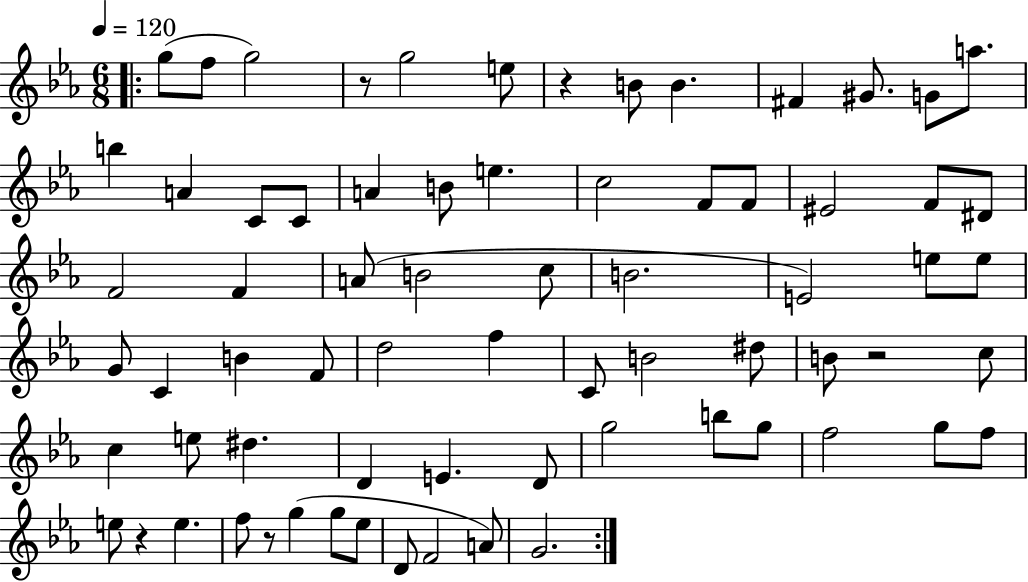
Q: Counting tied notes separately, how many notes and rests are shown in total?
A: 71